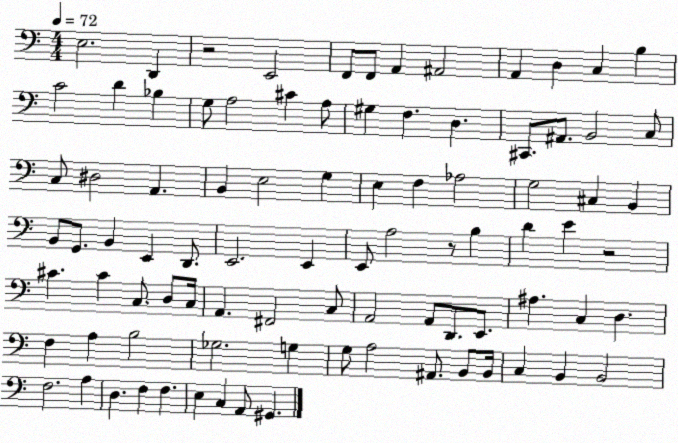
X:1
T:
M:4/4
L:1/8
Q:1/4=72
K:C clef=bass
E,6 D,,2 | z4 E,,4 | F,, F,, A,,2 ^A,,4 | A,,2 D,2 C,2 B,2 |
C4 D2 _B,2 | G, A,4 ^C2 A, | ^G,2 F,3 D,3 | ^C,,3/2 ^A,,3/2 B,,4 =C, |
C, ^D,4 A,,3 | B,,2 E,4 G,2 | E,2 F,2 _A,4 | G,4 ^C,2 B,,2 |
B,, G,,3/2 B,,2 E,,2 D,,3/2 | E,,6 E,,2 | E,, A,4 z B,2 | D2 E2 z4 |
^C3 ^C2 =C,3/2 D, =C,/2 | A,,3 ^F,,4 C, | A,,4 A,, D,,3/2 E,,3/2 | ^A,3 C,2 D,3 |
F,2 A,2 B,4 | _G,6 =G,2 | G, A,4 ^A,,3/2 B,, B,,/2 | C,2 B,,2 B,,4 |
F,6 A,2 | D,3 F,2 F,3 | E,2 C,2 A,, ^G,,3 |]